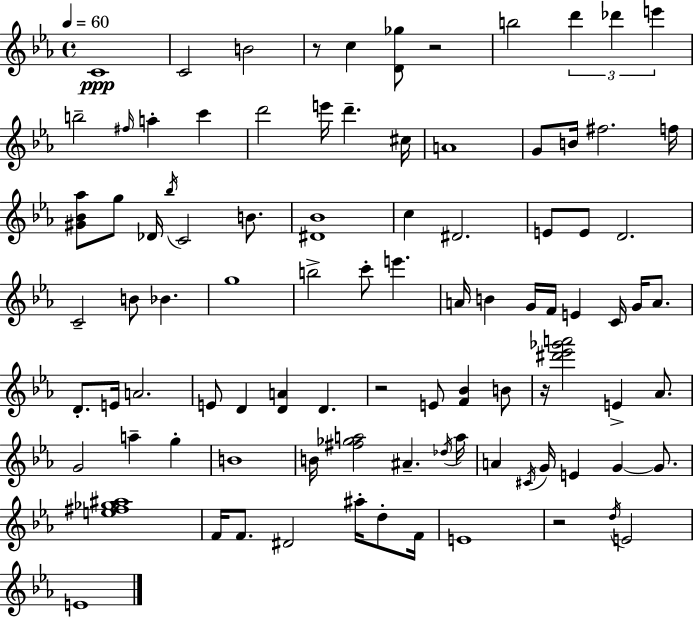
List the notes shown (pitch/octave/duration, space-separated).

C4/w C4/h B4/h R/e C5/q [D4,Gb5]/e R/h B5/h 3(D6/q Db6/q E6/q) B5/h {F#5/s} A5/q C6/q D6/h E6/s D6/q. C#5/s A4/w G4/e B4/s F#5/h. F5/s [G#4,Bb4,Ab5]/e G5/e Db4/s {Bb5/s} C4/h B4/e. [D#4,Bb4]/w C5/q D#4/h. E4/e E4/e D4/h. C4/h B4/e Bb4/q. G5/w B5/h C6/e E6/q. A4/s B4/q G4/s F4/s E4/q C4/s G4/s A4/e. D4/e. E4/s A4/h. E4/e D4/q [D4,A4]/q D4/q. R/h E4/e [F4,Bb4]/q B4/e R/s [D#6,Eb6,Gb6,A6]/h E4/q Ab4/e. G4/h A5/q G5/q B4/w B4/s [F#5,Gb5,A5]/h A#4/q. {Db5/s} A5/s A4/q {C#4/s} G4/s E4/q G4/q G4/e. [E5,F#5,Gb5,A#5]/w F4/s F4/e. D#4/h A#5/s D5/e F4/s E4/w R/h {D5/s} E4/h E4/w